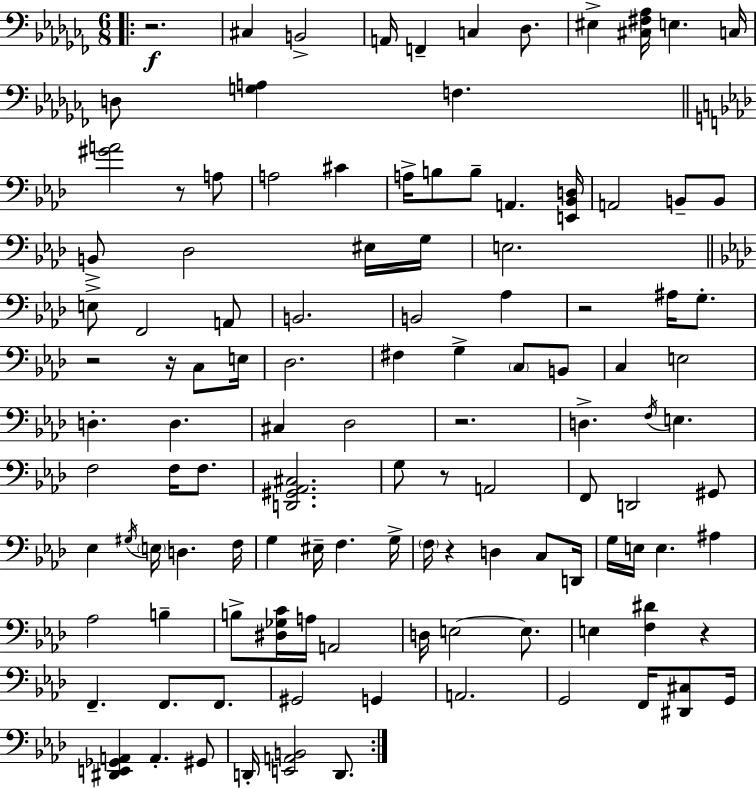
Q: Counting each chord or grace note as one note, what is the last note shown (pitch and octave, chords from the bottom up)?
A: D2